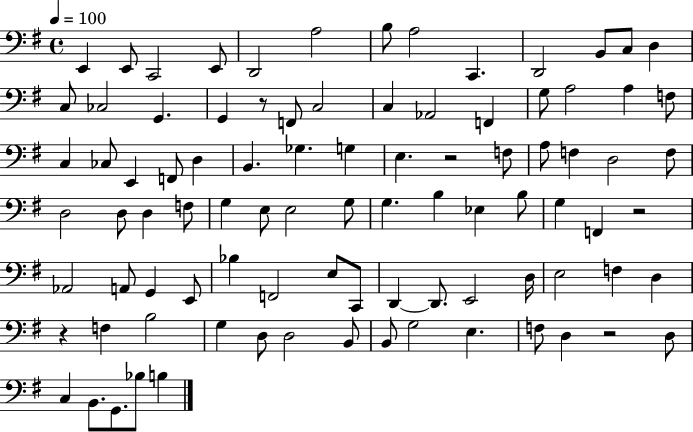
X:1
T:
M:C
L:1/8
Q:1/4=100
K:G clef=bass
E,,2 E,, C,,4 E,, | D,,4 A,4 | B, A,4 C,,3 | D,,4 B,, C, D,2 |
C, _C,4 G,,3 | G,,2 z =F,, C,4 | C,2 _A,,4 =F,,2 | G, A,4 A,2 =F, |
C,2 _C, E,,2 =F,, D,2 | B,,3 _G,3 =G,2 | E,3 z4 =F, | A, =F,2 D,4 =F, |
D,4 D, D,2 =F, | G,2 E, E,4 G, | G,3 B,2 _E,2 B, | G,2 =F,,2 z4 |
_A,,4 =A,, G,,2 E,, | _B,2 =F,,4 E, C,, | D,,2- D,,3/2 E,,4 D,/2 | E,4 =F,2 D,2 |
z2 =F,2 B,4 | G,2 D, D,4 B,, | B,, G,4 E,3 | =F, D,2 z4 D, |
C,2 B,,3/2 G,,3/2 _B, =B,2 |]